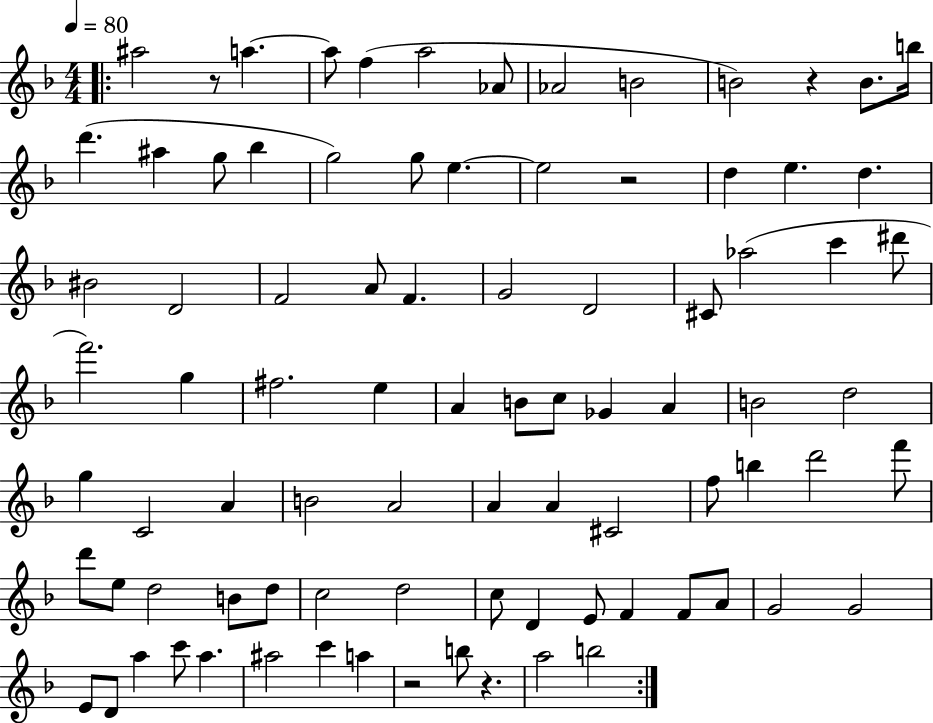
{
  \clef treble
  \numericTimeSignature
  \time 4/4
  \key f \major
  \tempo 4 = 80
  \repeat volta 2 { \bar ".|:" ais''2 r8 a''4.~ | a''8 f''4( a''2 aes'8 | aes'2 b'2 | b'2) r4 b'8. b''16 | \break d'''4.( ais''4 g''8 bes''4 | g''2) g''8 e''4.~ | e''2 r2 | d''4 e''4. d''4. | \break bis'2 d'2 | f'2 a'8 f'4. | g'2 d'2 | cis'8 aes''2( c'''4 dis'''8 | \break f'''2.) g''4 | fis''2. e''4 | a'4 b'8 c''8 ges'4 a'4 | b'2 d''2 | \break g''4 c'2 a'4 | b'2 a'2 | a'4 a'4 cis'2 | f''8 b''4 d'''2 f'''8 | \break d'''8 e''8 d''2 b'8 d''8 | c''2 d''2 | c''8 d'4 e'8 f'4 f'8 a'8 | g'2 g'2 | \break e'8 d'8 a''4 c'''8 a''4. | ais''2 c'''4 a''4 | r2 b''8 r4. | a''2 b''2 | \break }
}